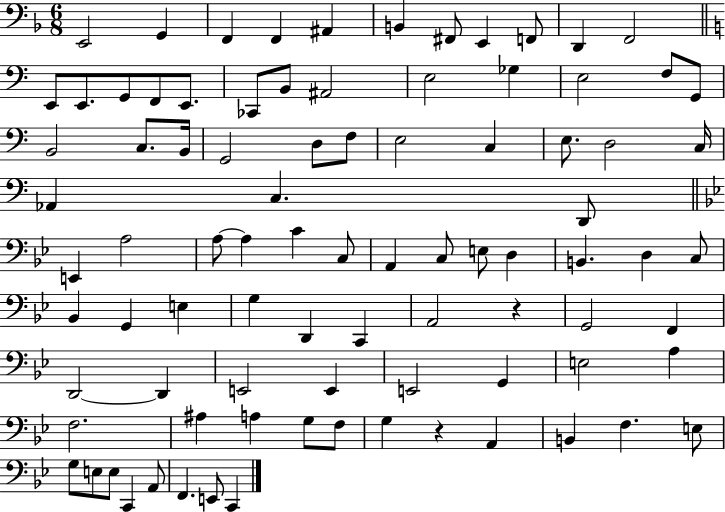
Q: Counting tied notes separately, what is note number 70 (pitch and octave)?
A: A#3